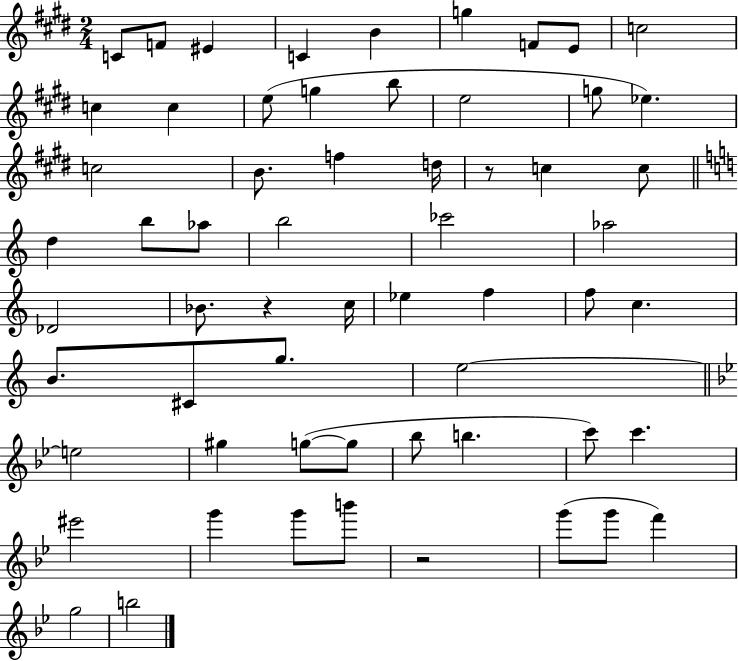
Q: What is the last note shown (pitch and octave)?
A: B5